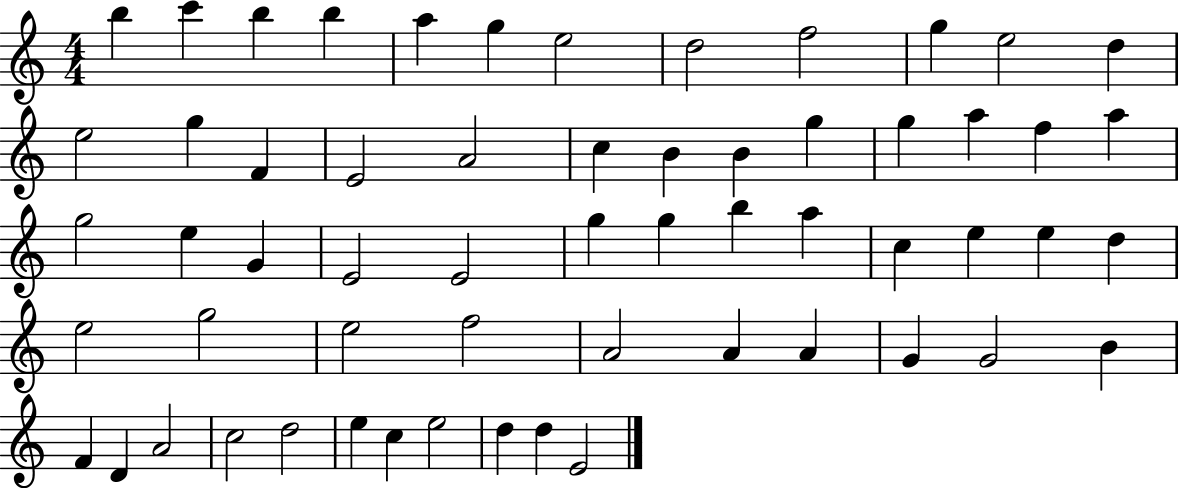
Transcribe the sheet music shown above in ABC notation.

X:1
T:
M:4/4
L:1/8
K:C
b2 c'2 b2 b2 | a2 g2 e4 | d4 f4 | g2 e4 d2 |
e4 g2 F2 | E4 A4 | c2 B2 B2 g2 | g2 a2 f2 a2 |
g4 e2 G2 | E4 E4 | g2 g2 b2 a2 | c2 e2 e2 d2 |
e4 g4 | e4 f4 | A4 A2 A2 | G2 G4 B2 |
F2 D2 A4 | c4 d4 | e2 c2 e4 | d2 d2 E4 |]